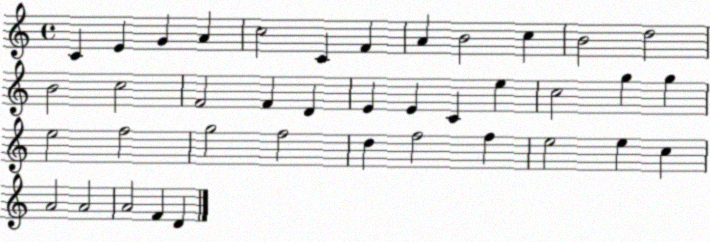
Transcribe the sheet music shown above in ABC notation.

X:1
T:
M:C
L:1/8
K:C
C2 E2 G2 A2 | c4 C2 F2 | A2 B4 c2 | B4 d4 |
B4 c4 | F4 F2 D2 | E2 E2 C2 e2 | c4 g2 g2 |
e4 f4 | g4 f4 | d2 f4 f2 | e4 e2 c2 |
A4 A4 | A4 F2 D2 |]